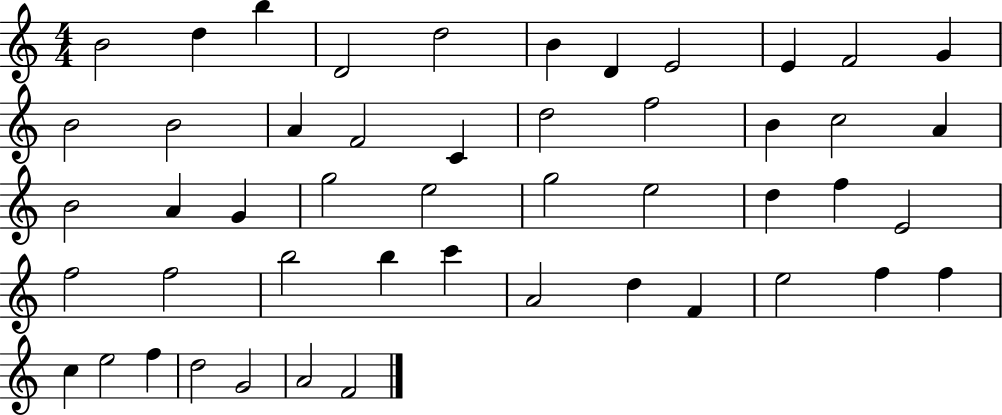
B4/h D5/q B5/q D4/h D5/h B4/q D4/q E4/h E4/q F4/h G4/q B4/h B4/h A4/q F4/h C4/q D5/h F5/h B4/q C5/h A4/q B4/h A4/q G4/q G5/h E5/h G5/h E5/h D5/q F5/q E4/h F5/h F5/h B5/h B5/q C6/q A4/h D5/q F4/q E5/h F5/q F5/q C5/q E5/h F5/q D5/h G4/h A4/h F4/h